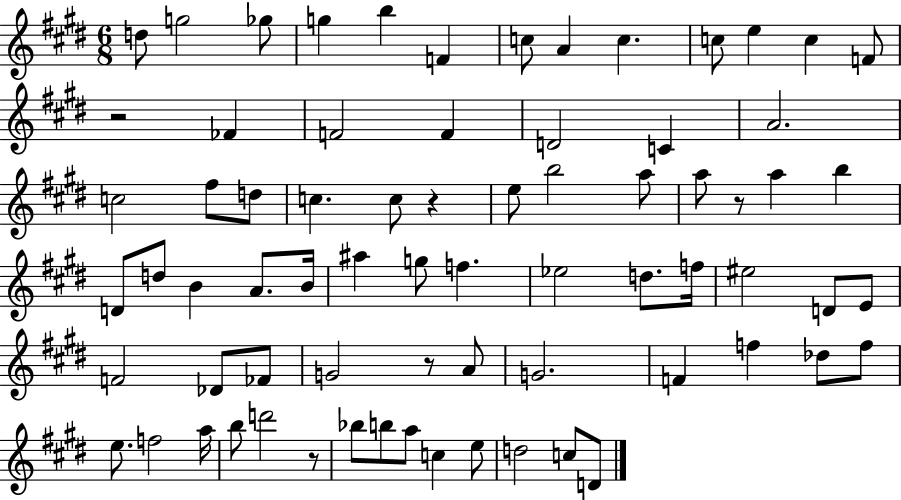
{
  \clef treble
  \numericTimeSignature
  \time 6/8
  \key e \major
  d''8 g''2 ges''8 | g''4 b''4 f'4 | c''8 a'4 c''4. | c''8 e''4 c''4 f'8 | \break r2 fes'4 | f'2 f'4 | d'2 c'4 | a'2. | \break c''2 fis''8 d''8 | c''4. c''8 r4 | e''8 b''2 a''8 | a''8 r8 a''4 b''4 | \break d'8 d''8 b'4 a'8. b'16 | ais''4 g''8 f''4. | ees''2 d''8. f''16 | eis''2 d'8 e'8 | \break f'2 des'8 fes'8 | g'2 r8 a'8 | g'2. | f'4 f''4 des''8 f''8 | \break e''8. f''2 a''16 | b''8 d'''2 r8 | bes''8 b''8 a''8 c''4 e''8 | d''2 c''8 d'8 | \break \bar "|."
}